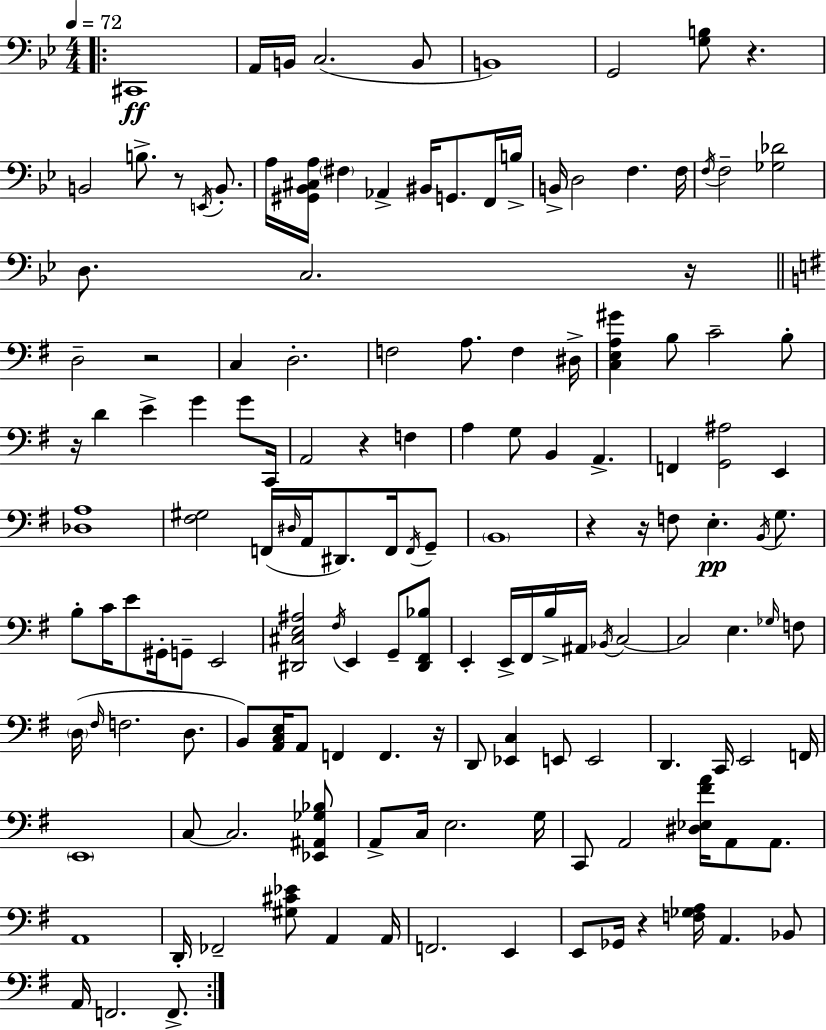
{
  \clef bass
  \numericTimeSignature
  \time 4/4
  \key g \minor
  \tempo 4 = 72
  \repeat volta 2 { \bar ".|:" cis,1\ff | a,16 b,16 c2.( b,8 | b,1) | g,2 <g b>8 r4. | \break b,2 b8.-> r8 \acciaccatura { e,16 } b,8.-. | a16 <gis, bes, cis a>16 \parenthesize fis4 aes,4-> bis,16 g,8. f,16 b16-> | b,16-> d2 f4. f16 | \acciaccatura { f16 } f2-- <ges des'>2 | \break d8. c2. r16 | \bar "||" \break \key g \major d2-- r2 | c4 d2.-. | f2 a8. f4 dis16-> | <c e a gis'>4 b8 c'2-- b8-. | \break r16 d'4 e'4-> g'4 g'8 c,16 | a,2 r4 f4 | a4 g8 b,4 a,4.-> | f,4 <g, ais>2 e,4 | \break <des a>1 | <fis gis>2 f,16( \grace { dis16 } a,16 dis,8.) f,16 \acciaccatura { f,16 } g,8-- | \parenthesize b,1 | r4 r16 f8 e4.-.\pp \acciaccatura { b,16 } g8. | \break b8-. c'16 e'8 gis,16-. g,8-- e,2 | <dis, cis e ais>2 \acciaccatura { fis16 } e,4 g,8-- <dis, fis, bes>8 | e,4-. e,16-> fis,16 b16-> ais,16 \acciaccatura { bes,16 } c2~ | c2 e4. \grace { ges16 } f8 | \break \parenthesize d16( \grace { fis16 } f2. d8. | b,8) <a, c e>16 a,8 f,4 f,4. r16 | d,8 <ees, c>4 e,8 e,2 | d,4. c,16 e,2 f,16 | \break \parenthesize e,1 | c8~ c2. <ees, ais, ges bes>8 | a,8-> c16 e2. g16 | c,8 a,2 <dis ees fis' a'>16 a,8 a,8. | \break a,1 | d,16-. fes,2-- <gis cis' ees'>8 a,4 a,16 | f,2. e,4 | e,8 ges,16 r4 <f ges a>16 a,4. bes,8 | \break a,16 f,2. f,8.-> | }
}